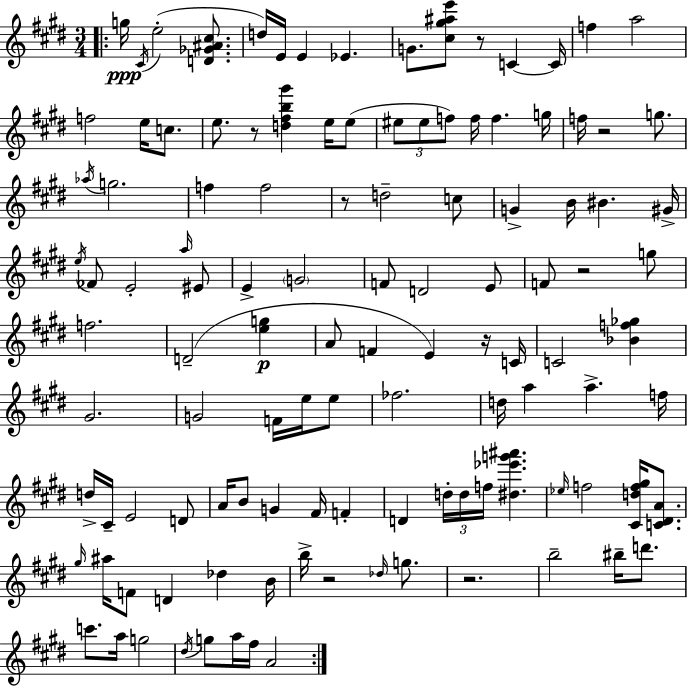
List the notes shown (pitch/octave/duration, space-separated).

G5/s {C#4/s} E5/h [D4,Gb4,A#4,C#5]/e. D5/s E4/s E4/q Eb4/q. G4/e. [C#5,G#5,A#5,E6]/e R/e C4/q C4/s F5/q A5/h F5/h E5/s C5/e. E5/e. R/e [D5,F#5,B5,G#6]/q E5/s E5/e 3(E#5/e E#5/e F5/e) F5/s F5/q. G5/s F5/s R/h G5/e. {Ab5/s} G5/h. F5/q F5/h R/e D5/h C5/e G4/q B4/s B#4/q. G#4/s {E5/s} Fb4/e E4/h {A5/s} E#4/e E4/q G4/h F4/e D4/h E4/e F4/e R/h G5/e F5/h. D4/h [E5,G5]/q A4/e F4/q E4/q R/s C4/s C4/h [Bb4,F5,Gb5]/q G#4/h. G4/h F4/s E5/s E5/e Fb5/h. D5/s A5/q A5/q. F5/s D5/s C#4/s E4/h D4/e A4/s B4/e G4/q F#4/s F4/q D4/q 3(D5/s D5/s F5/s) [D#5,Eb6,G6,A#6]/q. {Eb5/s} F5/h [C#4,D5,F5,G#5]/s [C4,D#4,A4]/e. {G#5/s} A#5/s F4/e D4/q Db5/q B4/s B5/s R/h {Db5/s} G5/e. R/h. B5/h B#5/s D6/e. C6/e. A5/s G5/h {D#5/s} G5/e A5/s F#5/s A4/h